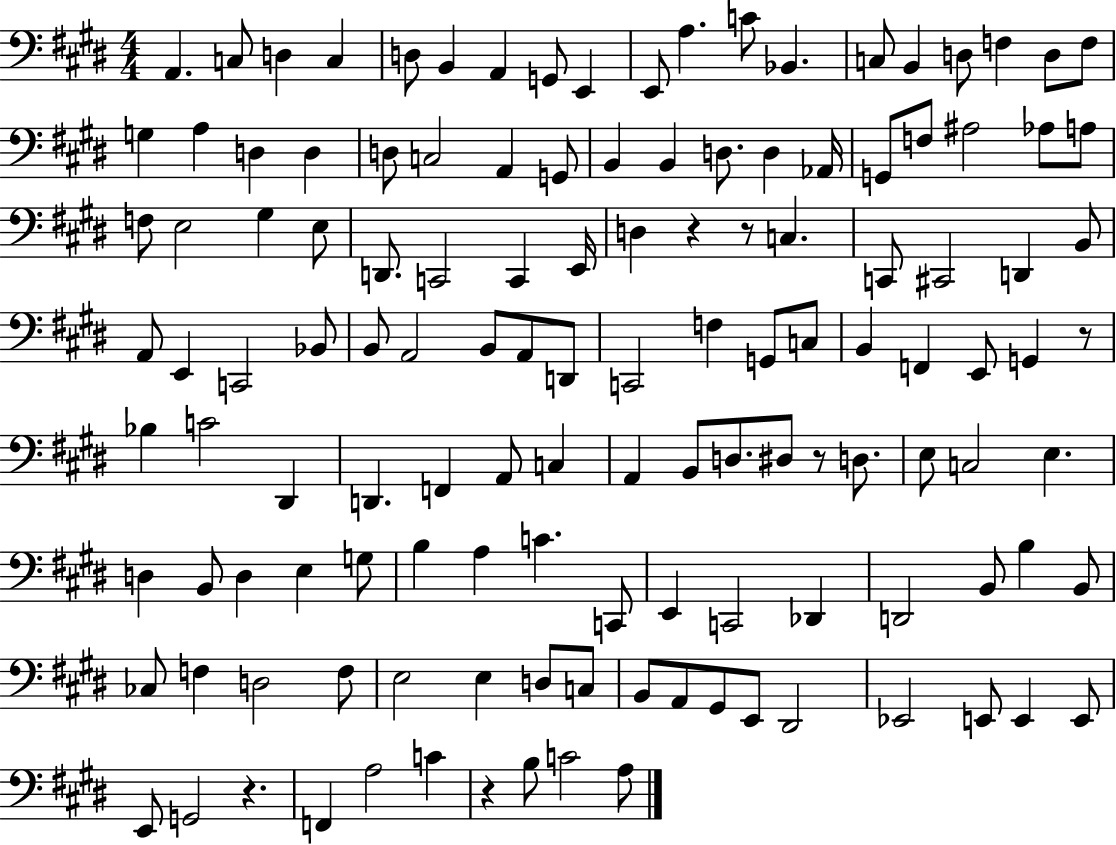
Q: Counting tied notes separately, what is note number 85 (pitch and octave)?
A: B2